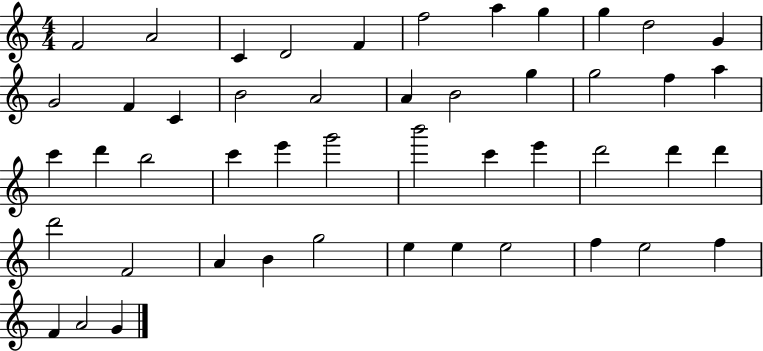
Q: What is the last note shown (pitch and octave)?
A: G4